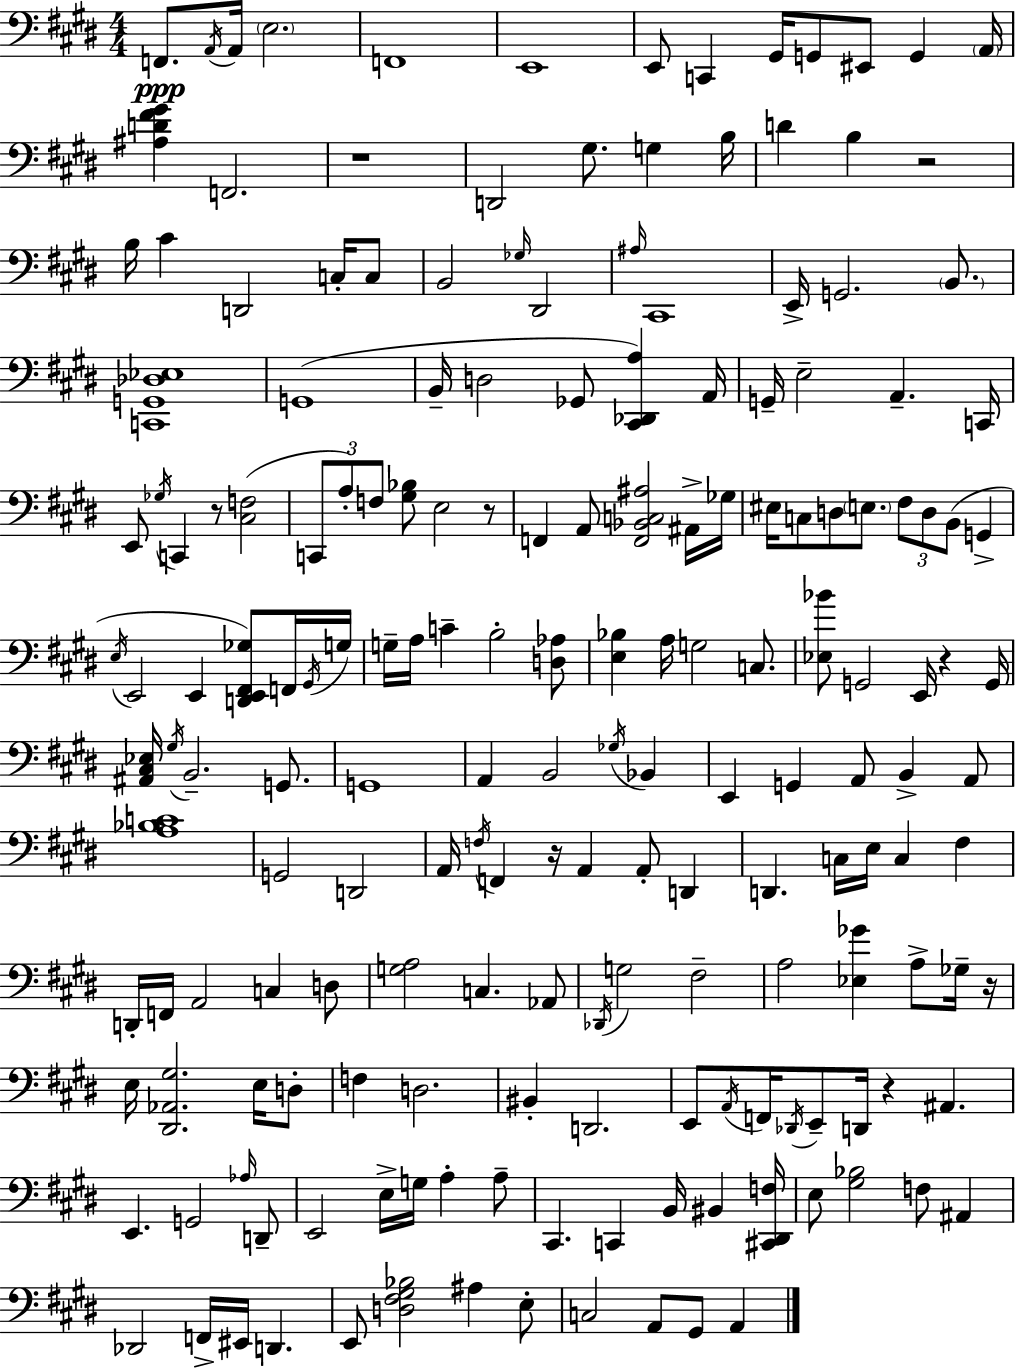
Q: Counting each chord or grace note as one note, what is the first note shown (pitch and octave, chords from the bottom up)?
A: F2